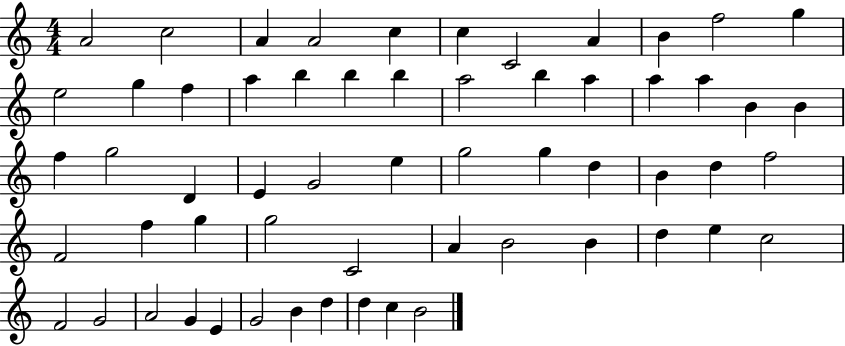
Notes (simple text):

A4/h C5/h A4/q A4/h C5/q C5/q C4/h A4/q B4/q F5/h G5/q E5/h G5/q F5/q A5/q B5/q B5/q B5/q A5/h B5/q A5/q A5/q A5/q B4/q B4/q F5/q G5/h D4/q E4/q G4/h E5/q G5/h G5/q D5/q B4/q D5/q F5/h F4/h F5/q G5/q G5/h C4/h A4/q B4/h B4/q D5/q E5/q C5/h F4/h G4/h A4/h G4/q E4/q G4/h B4/q D5/q D5/q C5/q B4/h